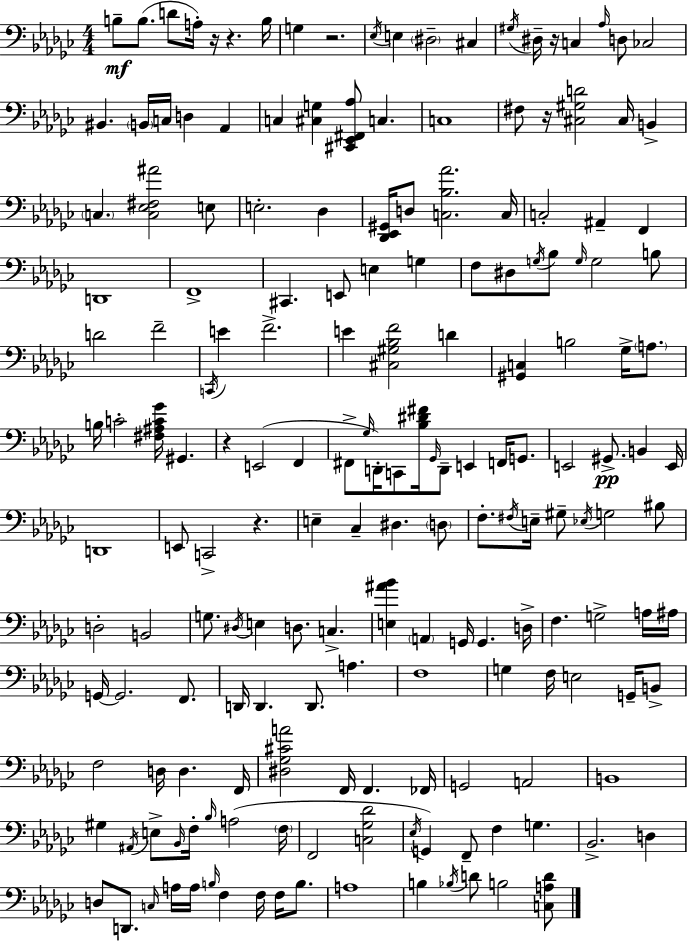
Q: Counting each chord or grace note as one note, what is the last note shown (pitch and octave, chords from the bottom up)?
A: [C3,A3,D4]